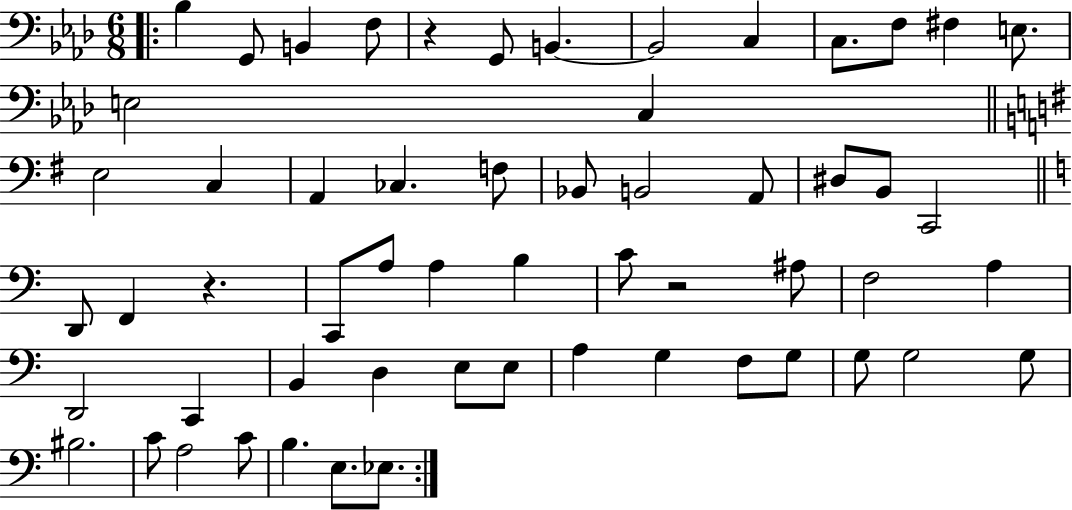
{
  \clef bass
  \numericTimeSignature
  \time 6/8
  \key aes \major
  \repeat volta 2 { \bar ".|:" bes4 g,8 b,4 f8 | r4 g,8 b,4.~ | b,2 c4 | c8. f8 fis4 e8. | \break e2 c4 | \bar "||" \break \key g \major e2 c4 | a,4 ces4. f8 | bes,8 b,2 a,8 | dis8 b,8 c,2 | \break \bar "||" \break \key c \major d,8 f,4 r4. | c,8 a8 a4 b4 | c'8 r2 ais8 | f2 a4 | \break d,2 c,4 | b,4 d4 e8 e8 | a4 g4 f8 g8 | g8 g2 g8 | \break bis2. | c'8 a2 c'8 | b4. e8. ees8. | }
}